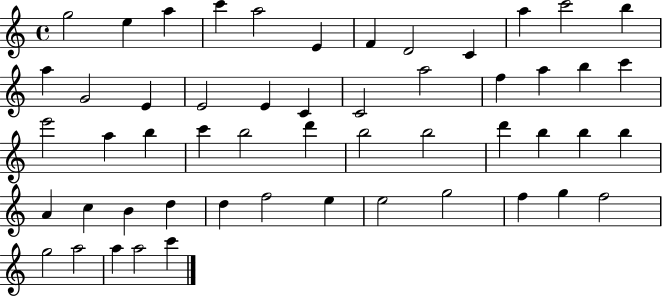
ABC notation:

X:1
T:
M:C
L:1/8
K:C
g4 e2 a2 | c'2 a4 E2 | F2 D4 C2 | a2 c'4 b2 |
a2 G4 E2 | E4 E2 C2 | C4 a4 | f2 a2 b2 c'2 |
e'4 a2 b2 | c'2 b4 d'2 | b4 b4 | d'2 b2 b2 b2 |
A2 c2 B2 d2 | d2 f4 e2 | e4 g4 | f2 g2 f4 |
g4 a4 | a2 a4 c'2 |]